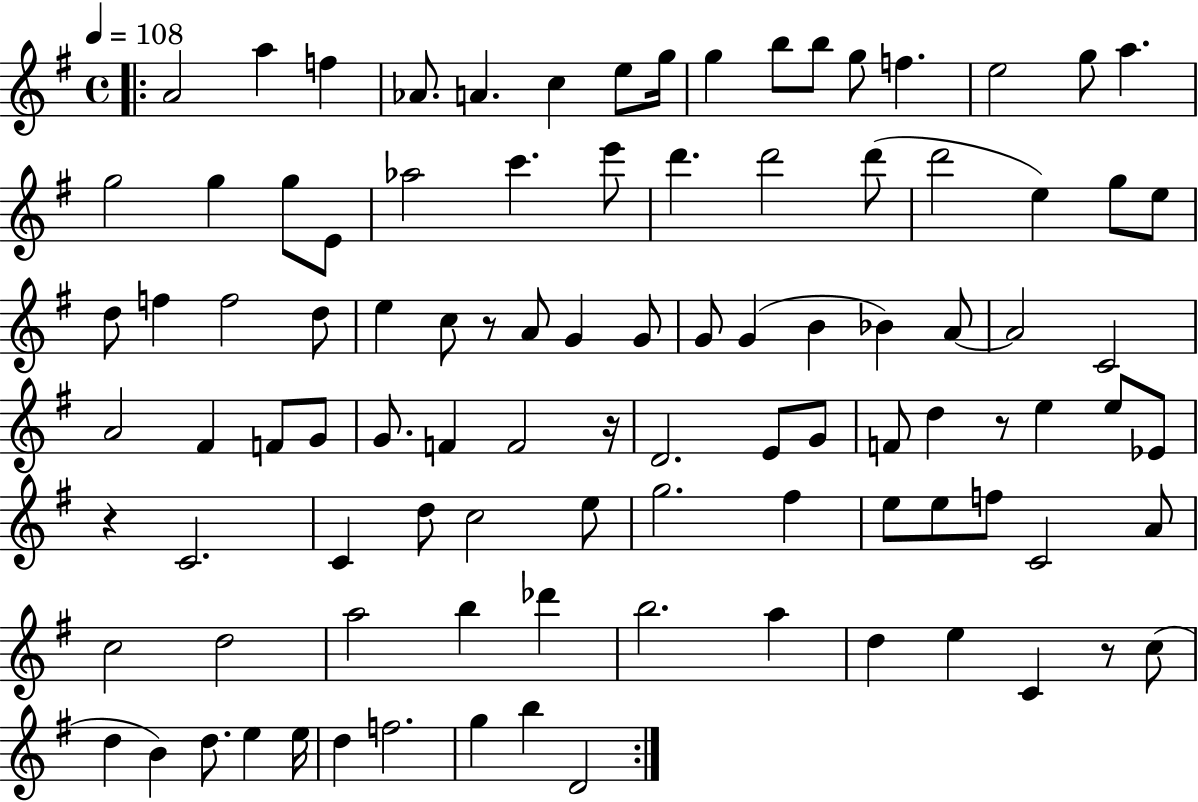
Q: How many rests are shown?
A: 5